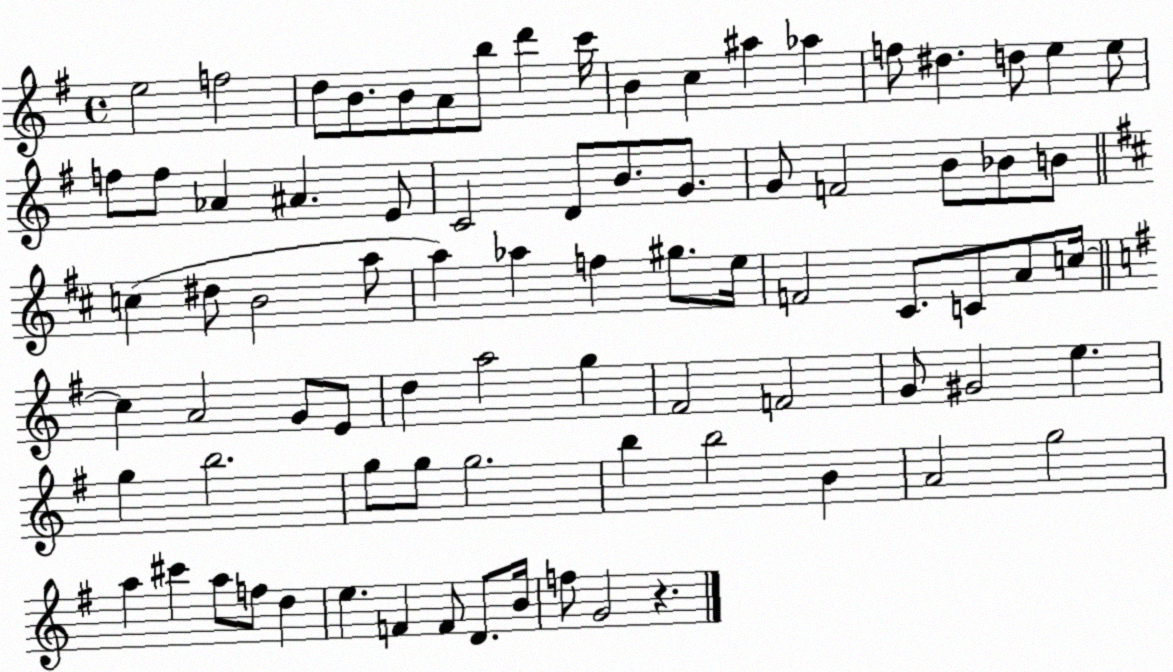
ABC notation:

X:1
T:
M:C
L:1/8
K:G
e4 =f4 | d B3/2 B A b d'2 c'/2 | B2 c2 ^a2 _a2 | =f ^d3 =d e2 e |
=f =f _A2 ^A3 E | C4 D B3/2 G3/2 | G =F4 B _B =B ||
K:D
(=c2 ^d B4 a | a2) _a2 =f2 ^g3/2 e/2 | =F4 C3/2 =C A =c/2- ||
K:G
c2 A4 G E | d2 a4 g2 | F4 =F4 | G ^G4 e3 |
g2 b6 | g g g6 | b2 b4 B2 | A4 g4 |
a2 ^c'2 a =f d2 | e3 =F2 =F D3/2 B/2 | =f G4 z3 |]